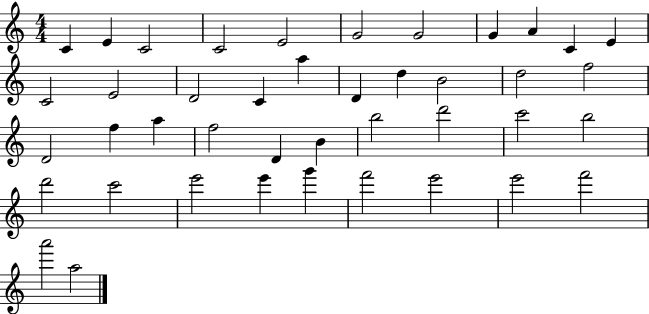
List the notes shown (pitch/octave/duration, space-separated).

C4/q E4/q C4/h C4/h E4/h G4/h G4/h G4/q A4/q C4/q E4/q C4/h E4/h D4/h C4/q A5/q D4/q D5/q B4/h D5/h F5/h D4/h F5/q A5/q F5/h D4/q B4/q B5/h D6/h C6/h B5/h D6/h C6/h E6/h E6/q G6/q F6/h E6/h E6/h F6/h A6/h A5/h